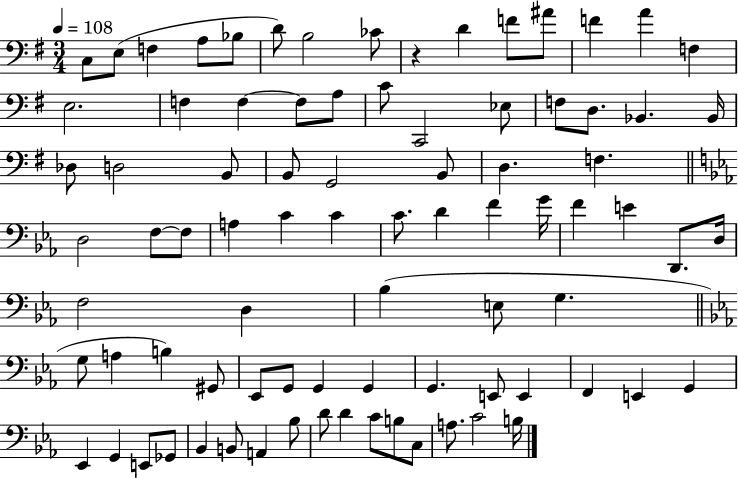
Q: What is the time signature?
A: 3/4